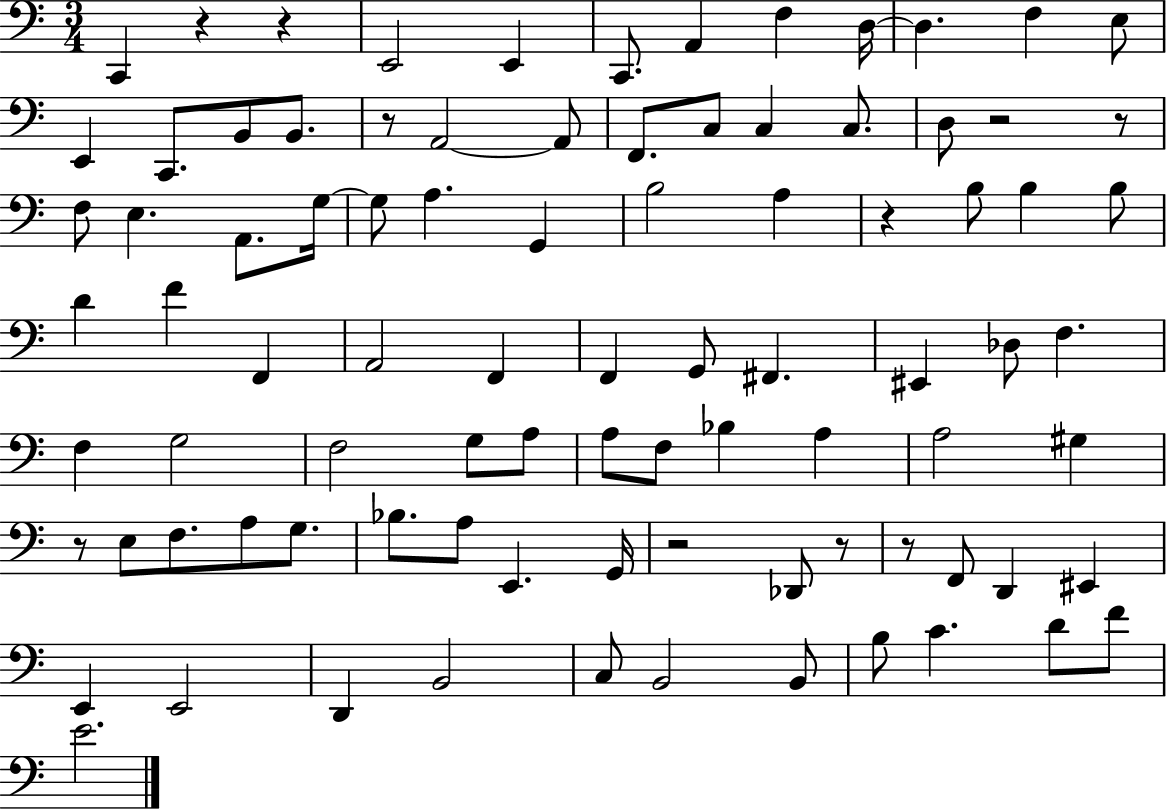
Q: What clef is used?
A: bass